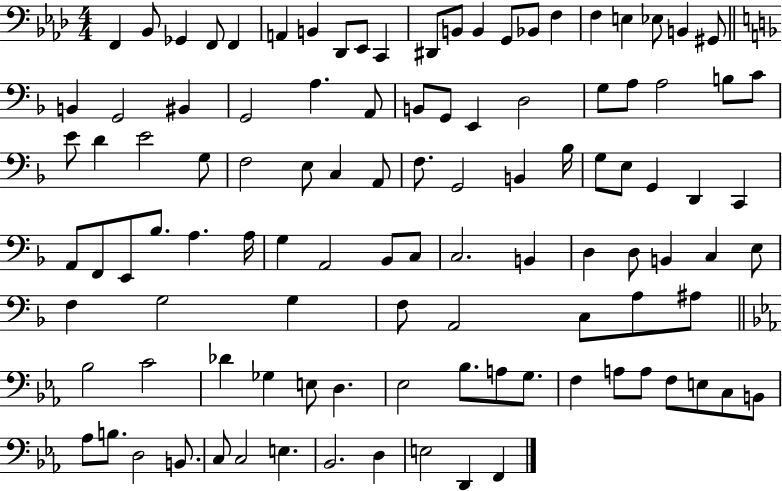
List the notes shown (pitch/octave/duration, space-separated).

F2/q Bb2/e Gb2/q F2/e F2/q A2/q B2/q Db2/e Eb2/e C2/q D#2/e B2/e B2/q G2/e Bb2/e F3/q F3/q E3/q Eb3/e B2/q G#2/e B2/q G2/h B#2/q G2/h A3/q. A2/e B2/e G2/e E2/q D3/h G3/e A3/e A3/h B3/e C4/e E4/e D4/q E4/h G3/e F3/h E3/e C3/q A2/e F3/e. G2/h B2/q Bb3/s G3/e E3/e G2/q D2/q C2/q A2/e F2/e E2/e Bb3/e. A3/q. A3/s G3/q A2/h Bb2/e C3/e C3/h. B2/q D3/q D3/e B2/q C3/q E3/e F3/q G3/h G3/q F3/e A2/h C3/e A3/e A#3/e Bb3/h C4/h Db4/q Gb3/q E3/e D3/q. Eb3/h Bb3/e. A3/e G3/e. F3/q A3/e A3/e F3/e E3/e C3/e B2/e Ab3/e B3/e. D3/h B2/e. C3/e C3/h E3/q. Bb2/h. D3/q E3/h D2/q F2/q